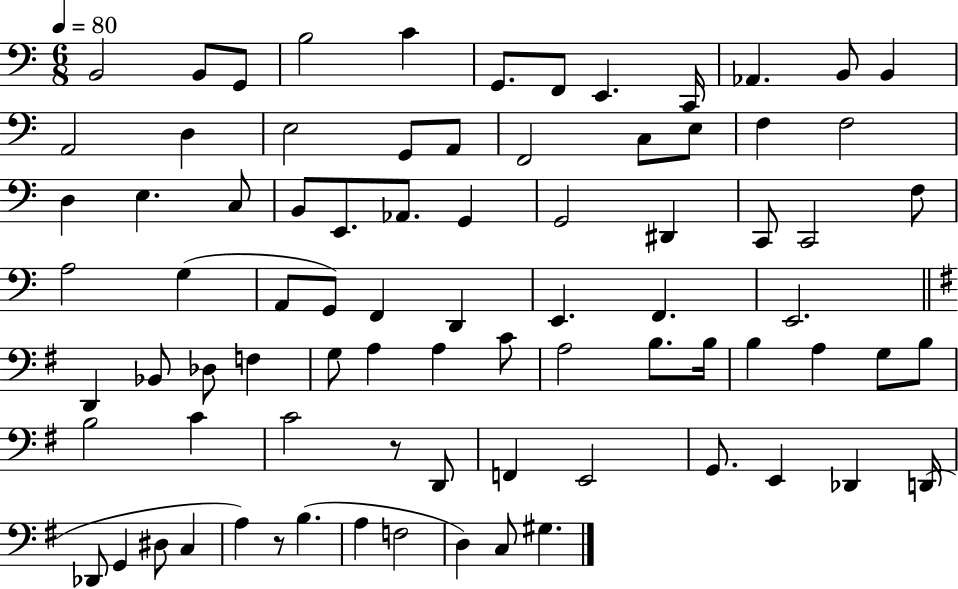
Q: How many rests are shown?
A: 2